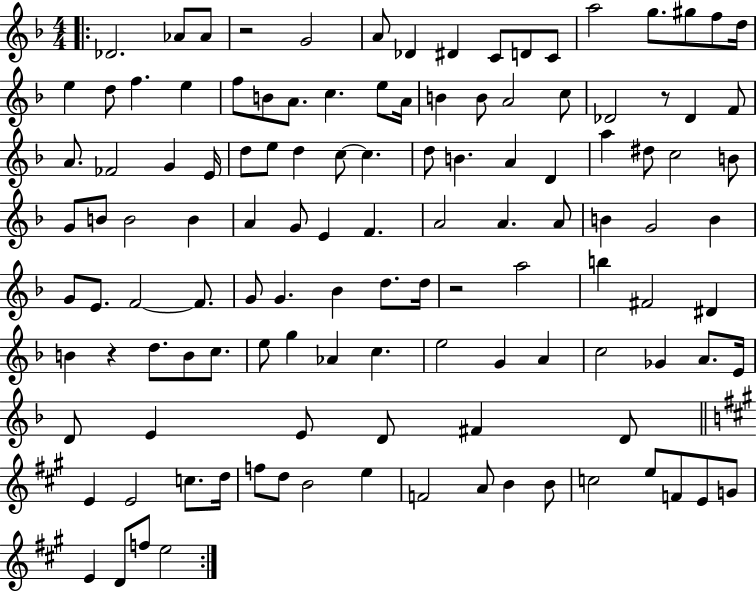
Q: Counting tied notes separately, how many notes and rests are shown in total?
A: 122